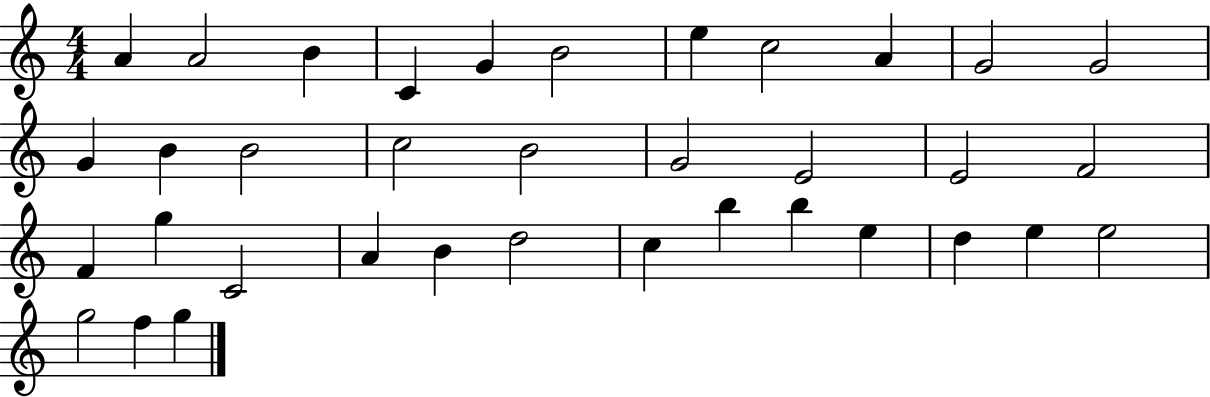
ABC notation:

X:1
T:
M:4/4
L:1/8
K:C
A2 A4 B2 | C2 G2 B4 | e2 c4 A2 | G4 G4 |
G2 B2 B4 | c4 B4 | G4 E4 | E4 F4 |
F2 g2 C4 | A2 B2 d4 | c2 b2 b2 e2 | d2 e2 e4 |
g4 f2 g2 |]